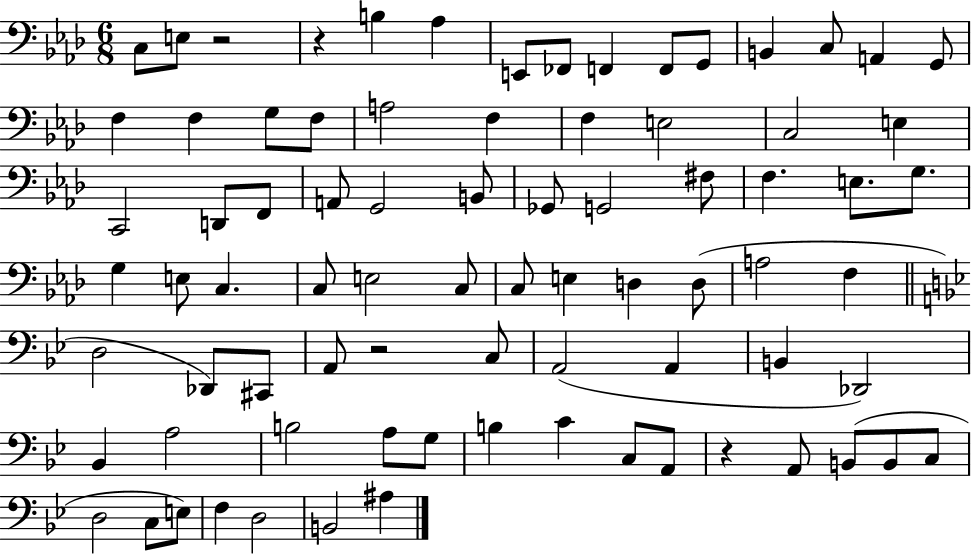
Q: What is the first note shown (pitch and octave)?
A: C3